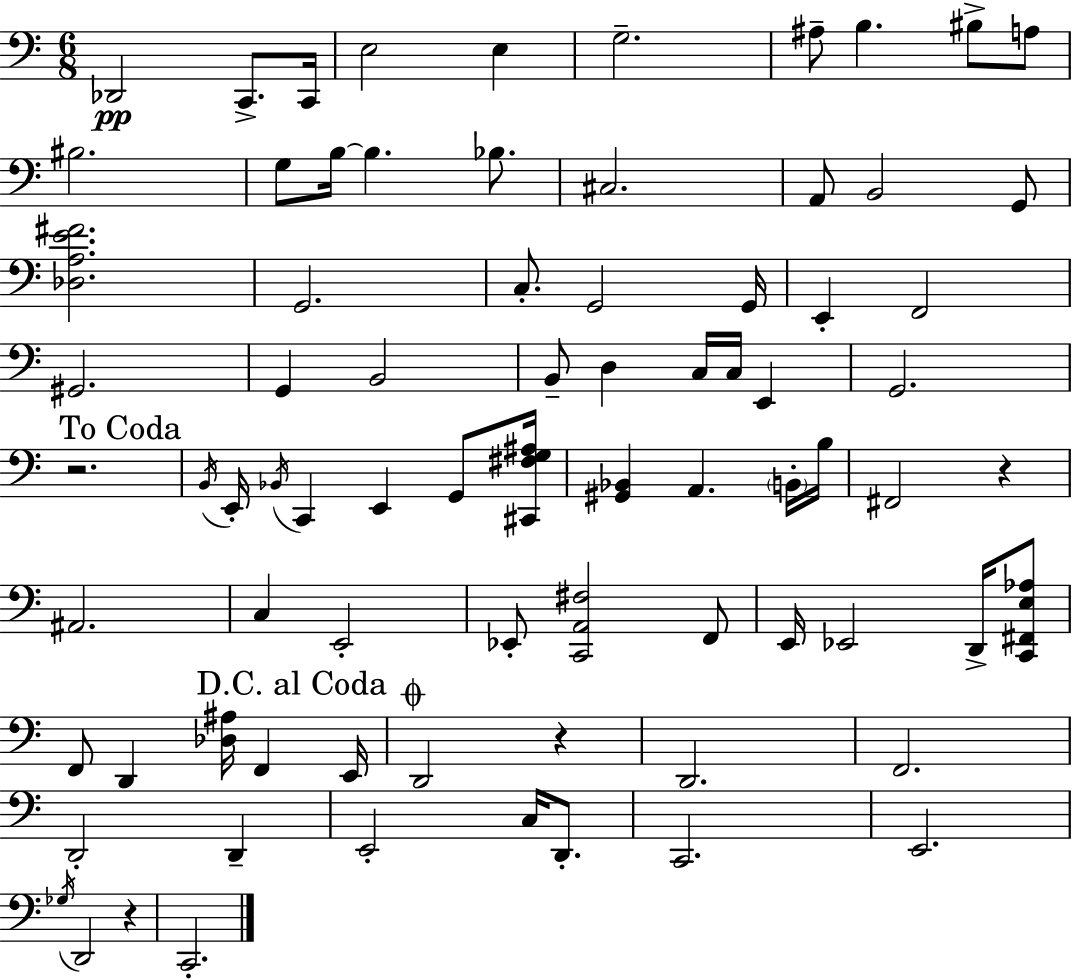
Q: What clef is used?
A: bass